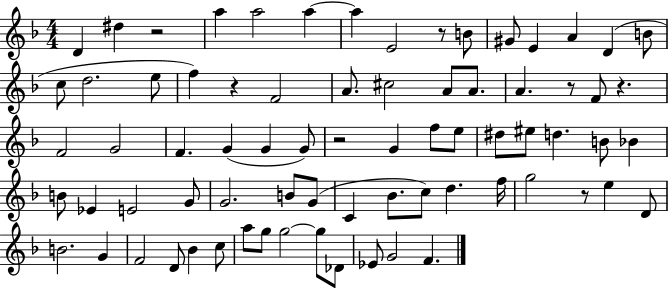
D4/q D#5/q R/h A5/q A5/h A5/q A5/q E4/h R/e B4/e G#4/e E4/q A4/q D4/q B4/e C5/e D5/h. E5/e F5/q R/q F4/h A4/e. C#5/h A4/e A4/e. A4/q. R/e F4/e R/q. F4/h G4/h F4/q. G4/q G4/q G4/e R/h G4/q F5/e E5/e D#5/e E#5/e D5/q. B4/e Bb4/q B4/e Eb4/q E4/h G4/e G4/h. B4/e G4/e C4/q Bb4/e. C5/e D5/q. F5/s G5/h R/e E5/q D4/e B4/h. G4/q F4/h D4/e Bb4/q C5/e A5/e G5/e G5/h G5/e Db4/e Eb4/e G4/h F4/q.